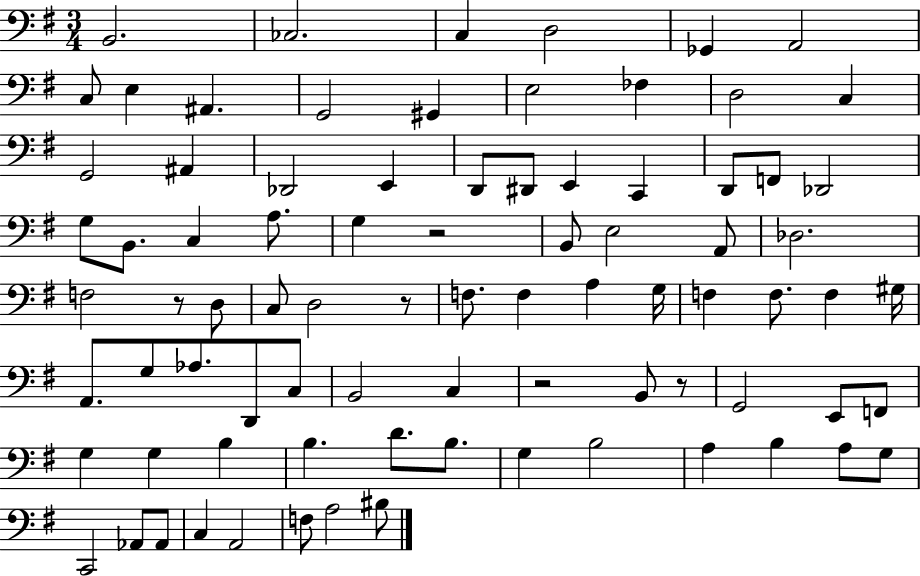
X:1
T:
M:3/4
L:1/8
K:G clef=bass
B,,6 | _C,6 | C,2 D,4 | _G,,2 A,,4 |
C, E,2 ^A,,3 | G,,4 ^G,,2 | E,4 _F,2 | D,4 C,2 |
G,,4 ^A,,2 | _D,,4 E,,2 | D,, ^D,, E,,2 C,,2 | D,, =F,, _D,,4 |
G, B,,3/2 C,2 A,3/2 | G,2 z4 | B,, E,4 A,, | _D,6 |
=F,4 z D, | C, D,4 z | =F,3/2 =F,2 A,2 G,/2 | =F,2 =F,3/2 =F,2 ^G,/2 |
A,,3/2 G, _A,3/2 D,, C, | B,,4 C,2 | z4 B,, z | G,,4 E,, =F,, |
G,2 G,2 B,2 | B,3 D3/2 B,3/2 | G,2 B,4 | A,2 B,2 A, G, |
C,,4 _A,, _A,, | C,2 A,,4 | =F, A,4 ^B, |]